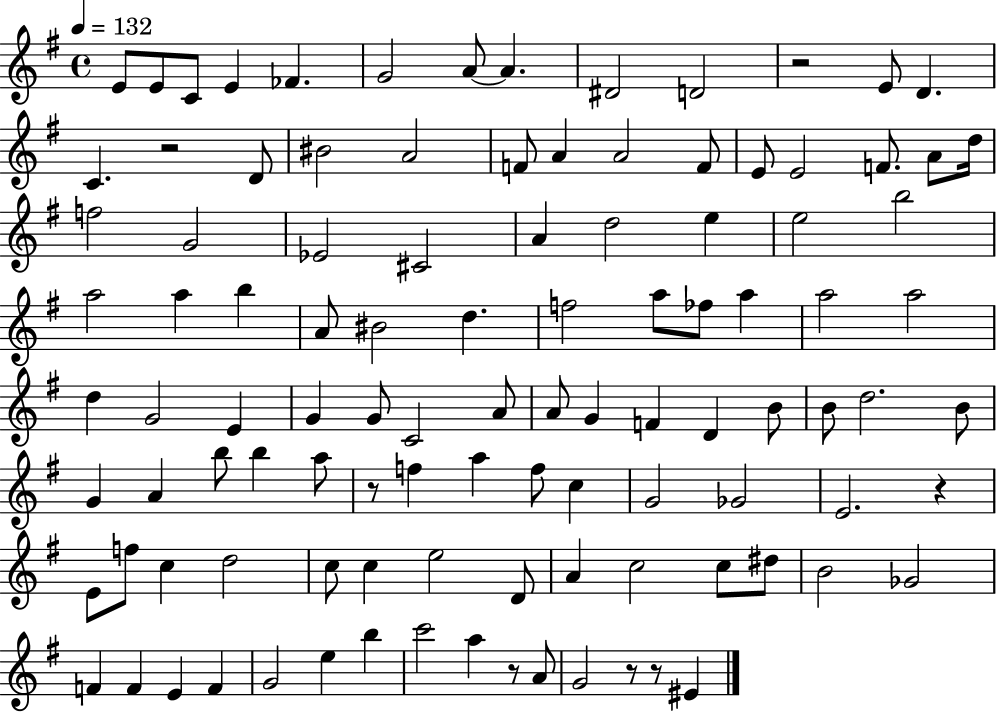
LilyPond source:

{
  \clef treble
  \time 4/4
  \defaultTimeSignature
  \key g \major
  \tempo 4 = 132
  e'8 e'8 c'8 e'4 fes'4. | g'2 a'8~ a'4. | dis'2 d'2 | r2 e'8 d'4. | \break c'4. r2 d'8 | bis'2 a'2 | f'8 a'4 a'2 f'8 | e'8 e'2 f'8. a'8 d''16 | \break f''2 g'2 | ees'2 cis'2 | a'4 d''2 e''4 | e''2 b''2 | \break a''2 a''4 b''4 | a'8 bis'2 d''4. | f''2 a''8 fes''8 a''4 | a''2 a''2 | \break d''4 g'2 e'4 | g'4 g'8 c'2 a'8 | a'8 g'4 f'4 d'4 b'8 | b'8 d''2. b'8 | \break g'4 a'4 b''8 b''4 a''8 | r8 f''4 a''4 f''8 c''4 | g'2 ges'2 | e'2. r4 | \break e'8 f''8 c''4 d''2 | c''8 c''4 e''2 d'8 | a'4 c''2 c''8 dis''8 | b'2 ges'2 | \break f'4 f'4 e'4 f'4 | g'2 e''4 b''4 | c'''2 a''4 r8 a'8 | g'2 r8 r8 eis'4 | \break \bar "|."
}